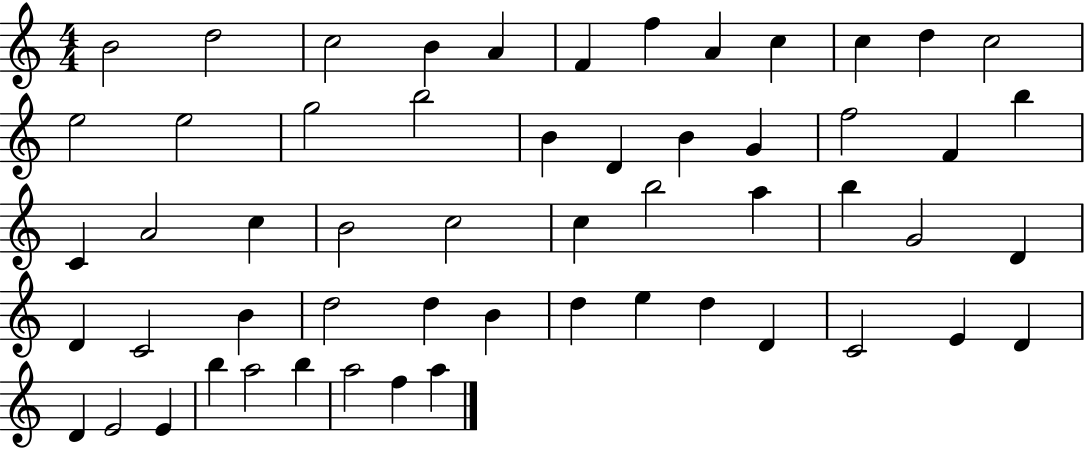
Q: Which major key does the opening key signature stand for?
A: C major